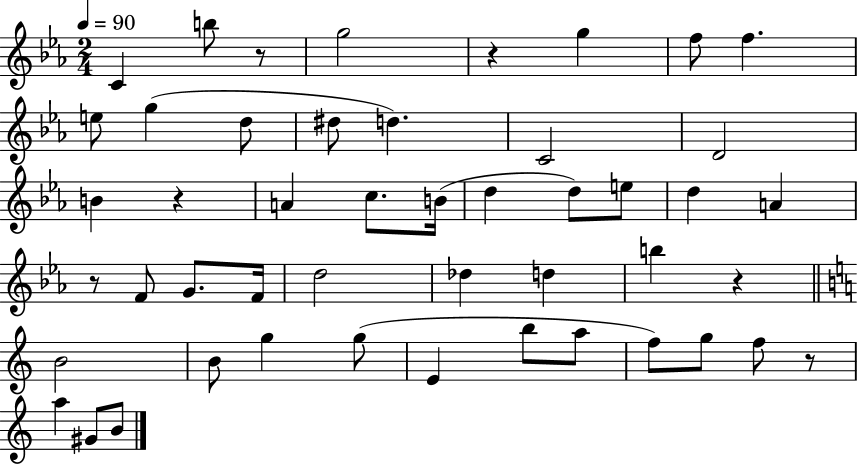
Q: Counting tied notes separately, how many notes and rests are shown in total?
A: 48